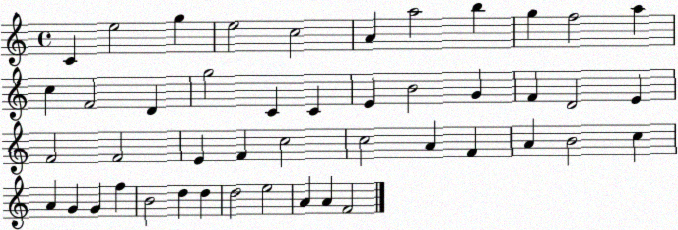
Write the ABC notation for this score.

X:1
T:
M:C
L:1/8
K:C
C2 e4 g2 | e4 c4 | A2 a4 b2 | g2 f4 a2 |
c2 F4 D2 | g4 C2 C2 | E2 B4 G2 | F2 D4 E2 |
F4 F4 | E2 F2 c4 | c4 A2 F2 | A2 B4 c2 |
A2 G2 G2 f2 | B4 d2 d2 | d4 e4 | A2 A2 F4 |]